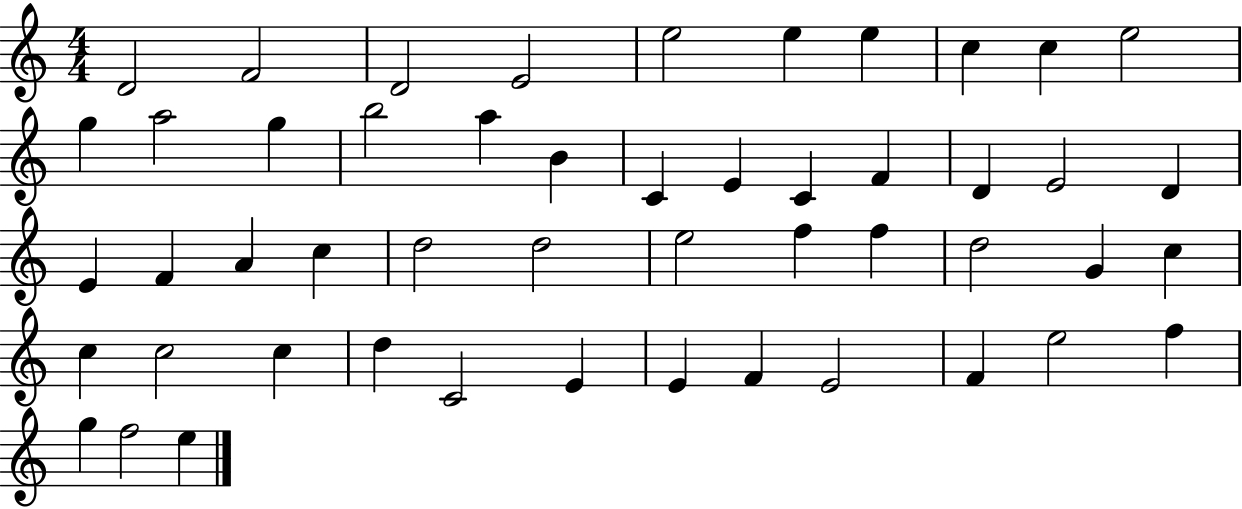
{
  \clef treble
  \numericTimeSignature
  \time 4/4
  \key c \major
  d'2 f'2 | d'2 e'2 | e''2 e''4 e''4 | c''4 c''4 e''2 | \break g''4 a''2 g''4 | b''2 a''4 b'4 | c'4 e'4 c'4 f'4 | d'4 e'2 d'4 | \break e'4 f'4 a'4 c''4 | d''2 d''2 | e''2 f''4 f''4 | d''2 g'4 c''4 | \break c''4 c''2 c''4 | d''4 c'2 e'4 | e'4 f'4 e'2 | f'4 e''2 f''4 | \break g''4 f''2 e''4 | \bar "|."
}